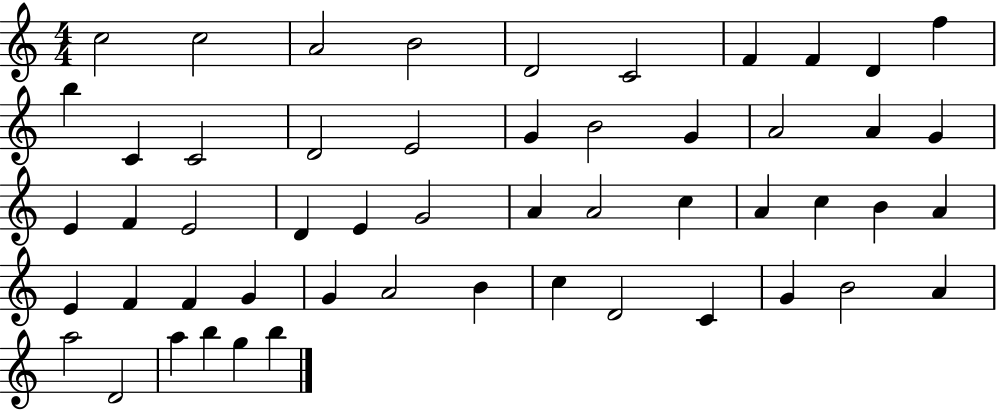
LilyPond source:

{
  \clef treble
  \numericTimeSignature
  \time 4/4
  \key c \major
  c''2 c''2 | a'2 b'2 | d'2 c'2 | f'4 f'4 d'4 f''4 | \break b''4 c'4 c'2 | d'2 e'2 | g'4 b'2 g'4 | a'2 a'4 g'4 | \break e'4 f'4 e'2 | d'4 e'4 g'2 | a'4 a'2 c''4 | a'4 c''4 b'4 a'4 | \break e'4 f'4 f'4 g'4 | g'4 a'2 b'4 | c''4 d'2 c'4 | g'4 b'2 a'4 | \break a''2 d'2 | a''4 b''4 g''4 b''4 | \bar "|."
}